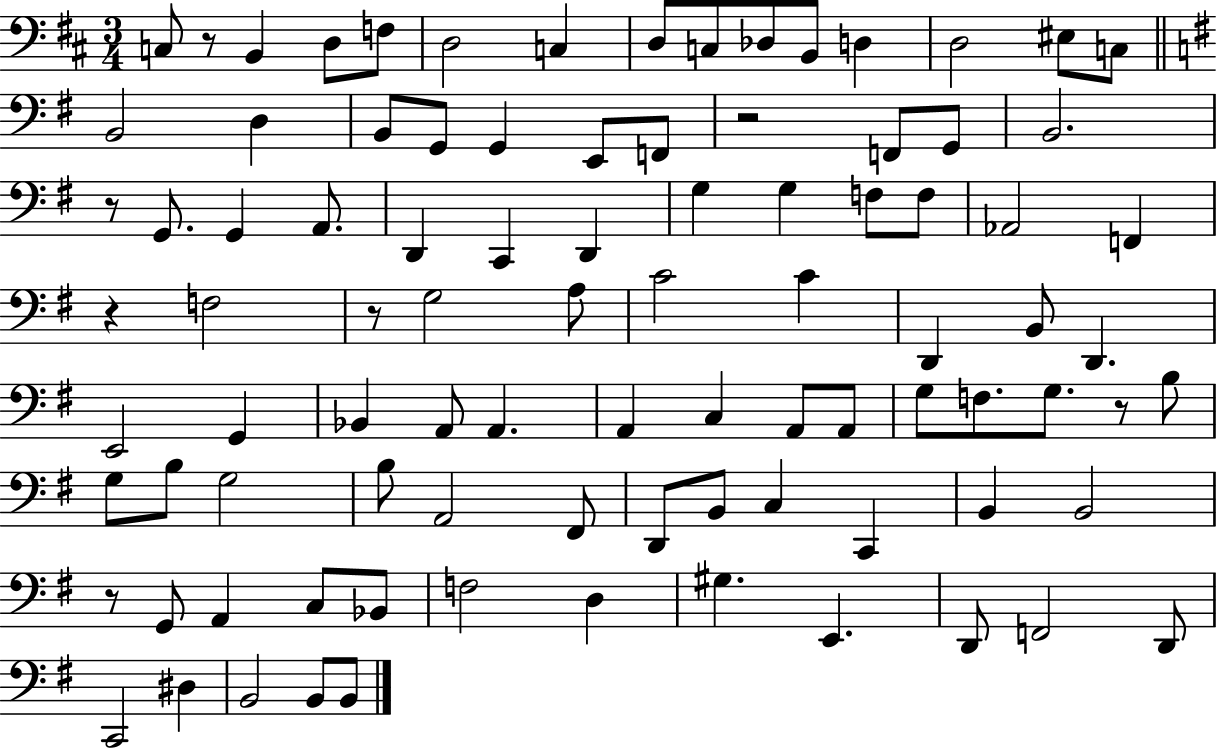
C3/e R/e B2/q D3/e F3/e D3/h C3/q D3/e C3/e Db3/e B2/e D3/q D3/h E#3/e C3/e B2/h D3/q B2/e G2/e G2/q E2/e F2/e R/h F2/e G2/e B2/h. R/e G2/e. G2/q A2/e. D2/q C2/q D2/q G3/q G3/q F3/e F3/e Ab2/h F2/q R/q F3/h R/e G3/h A3/e C4/h C4/q D2/q B2/e D2/q. E2/h G2/q Bb2/q A2/e A2/q. A2/q C3/q A2/e A2/e G3/e F3/e. G3/e. R/e B3/e G3/e B3/e G3/h B3/e A2/h F#2/e D2/e B2/e C3/q C2/q B2/q B2/h R/e G2/e A2/q C3/e Bb2/e F3/h D3/q G#3/q. E2/q. D2/e F2/h D2/e C2/h D#3/q B2/h B2/e B2/e